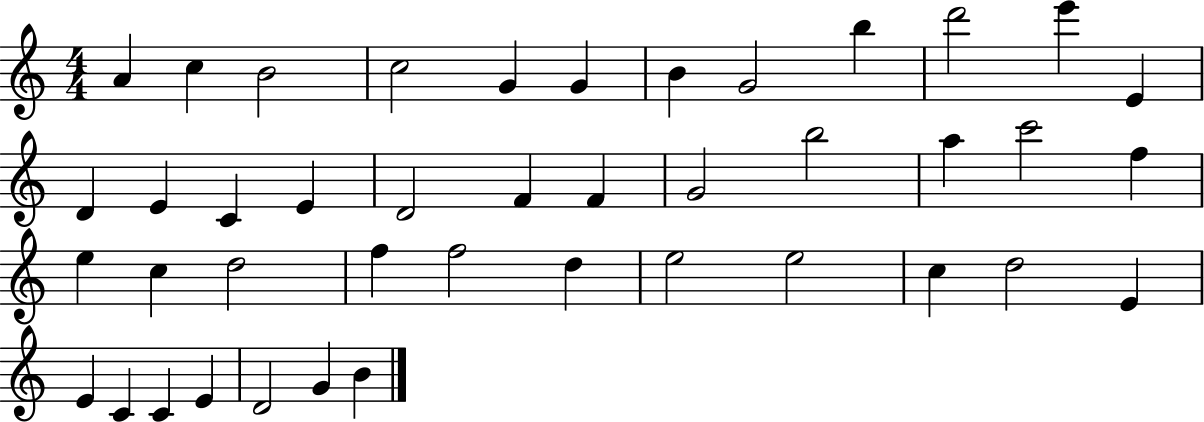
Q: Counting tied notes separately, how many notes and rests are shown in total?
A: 42